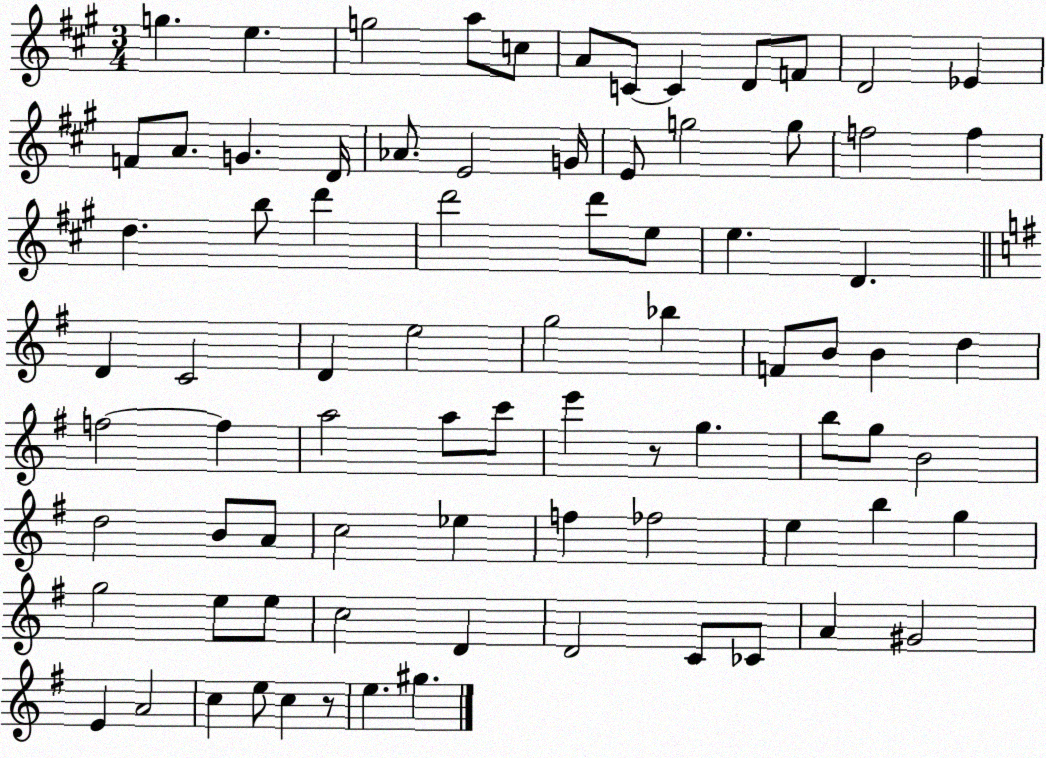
X:1
T:
M:3/4
L:1/8
K:A
=g3 e3 | =g4 a =c | A =C- =C2 D =F | D4 _E2 |
=F A3/2 =G3 D/2 | _A3/2 E4 =G/2 | E =g4 =g | =f4 =f2 |
d3 b d'2 | d'4 d' e | e3 D3 ||
K:G
D2 C4 | D2 e4 | g4 _b2 | =F B B2 d2 |
=f4- =f2 | a4 a c' | e'2 z g3 | b g B4 |
d4 B A | c4 _e2 | =f2 _f4 | e2 b2 g2 |
g4 e e | c4 D2 | D4 C _C | A2 ^G4 |
E2 A4 | c2 e c2 z | e3 ^g3 |]